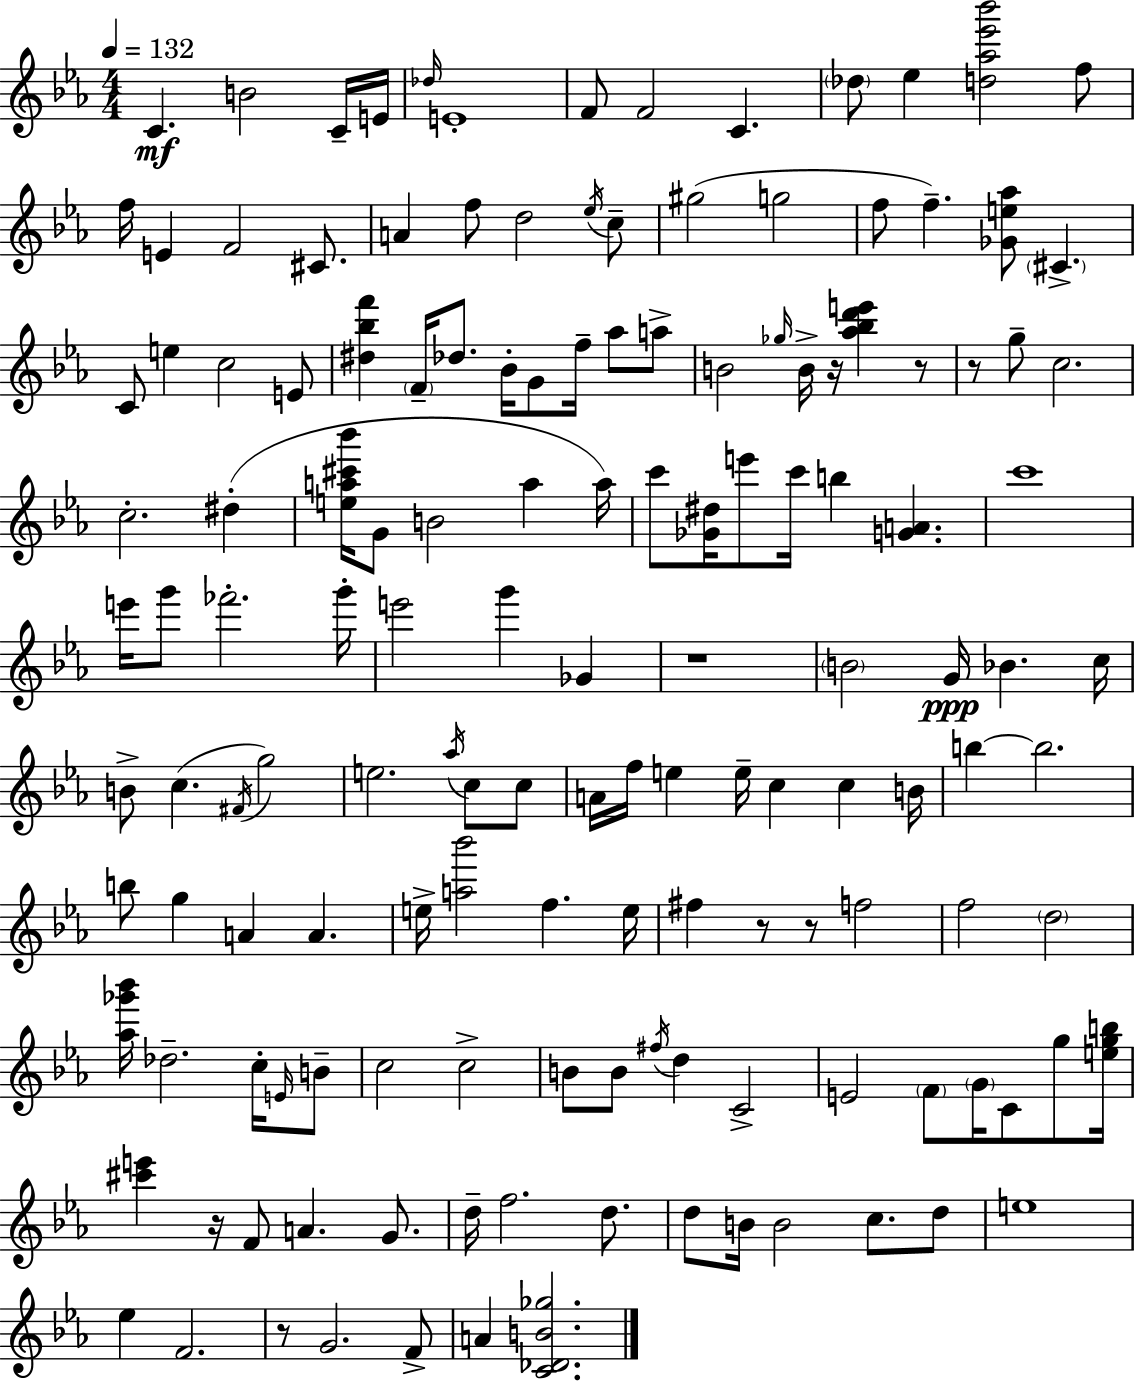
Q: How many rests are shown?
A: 8